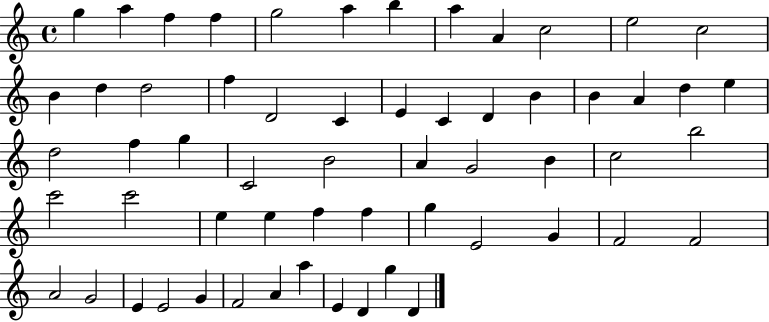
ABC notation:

X:1
T:
M:C
L:1/8
K:C
g2 a2 f2 f2 | g4 a2 b2 | a2 A2 c4 | e4 c4 |
B2 d2 d4 | f2 D4 C2 | E2 C2 D2 B2 | B2 A2 d2 e2 |
d4 f2 g2 | C4 B4 | A2 G4 B2 | c4 b4 |
c'4 c'4 | e2 e2 f2 f2 | g2 E4 G2 | F4 F4 |
A4 G4 | E2 E4 G2 | F4 A2 a2 | E2 D2 g2 D2 |]